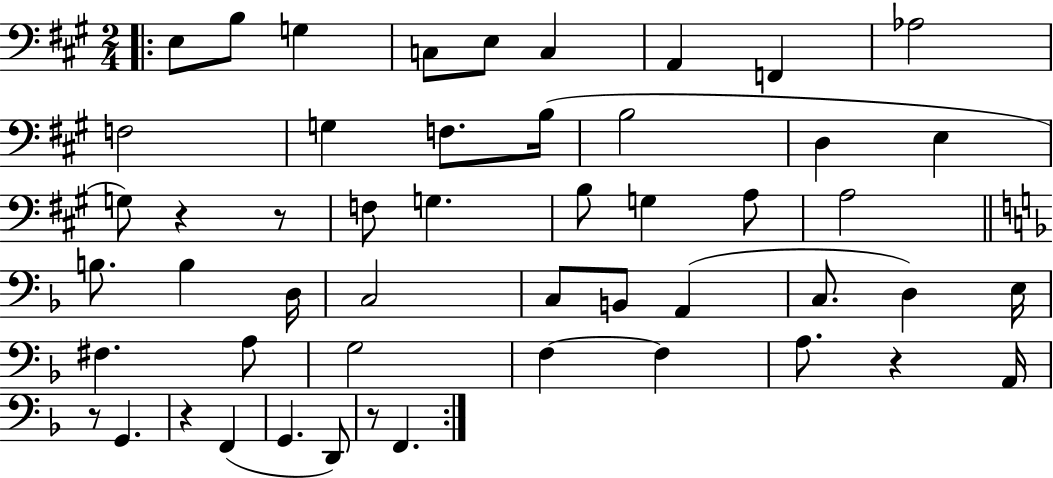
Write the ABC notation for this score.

X:1
T:
M:2/4
L:1/8
K:A clef=bass
|: E, B, =G,2 | =C, E, =C,2 | A,,2 =F,,2 | _A,4 |
=F,4 | =G,2 =F,3/2 (B,/2 | B,4 | D,2 E,2 |
=G,) z2 z | =F, =G,3 | B, =G,2 A, | A,4 ||
K:Dm clef=bass
=B,3/2 =B,2 D,/2 | C,4 | C, =B,, (A,,2 | C,3/2 D,2) E,/2 |
^F,3 A, | G,4 | F,2- F,2 | A,3/2 z2 A,,/2 |
z G,,3 | z2 (F,,2 | G,,3 D,,) | z F,,3 :|